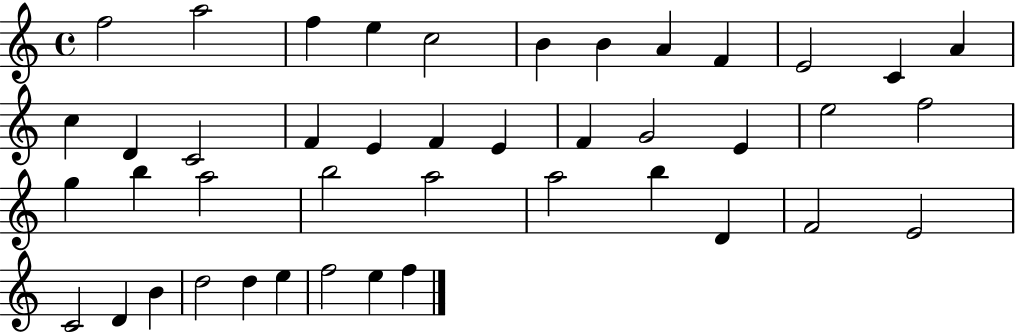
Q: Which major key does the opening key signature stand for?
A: C major